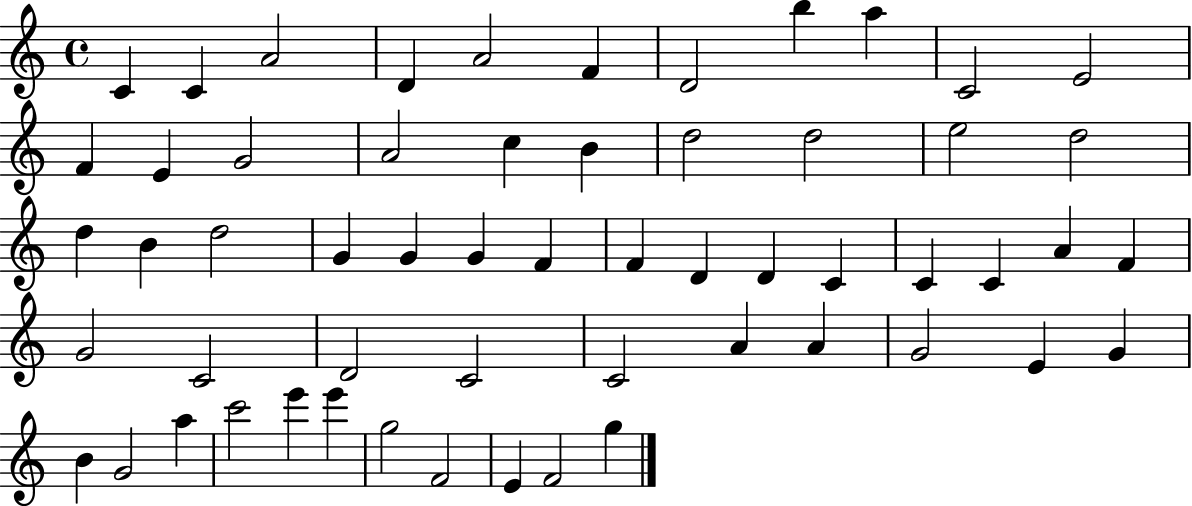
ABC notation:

X:1
T:
M:C
L:1/8
K:C
C2 C2 A4 | D2 A4 F2 | D4 b2 a2 | C4 E4 |
F2 E2 G4 | A4 c2 B2 | d4 d4 | e4 d4 |
d2 B2 d4 | G2 G2 G2 F2 | F2 D2 D2 C2 | C2 C2 A2 F2 |
G4 C4 | D4 C4 | C4 A2 A2 | G4 E2 G2 |
B2 G4 a2 | c'4 e'2 e'2 | g4 F4 | E2 F4 g2 |]